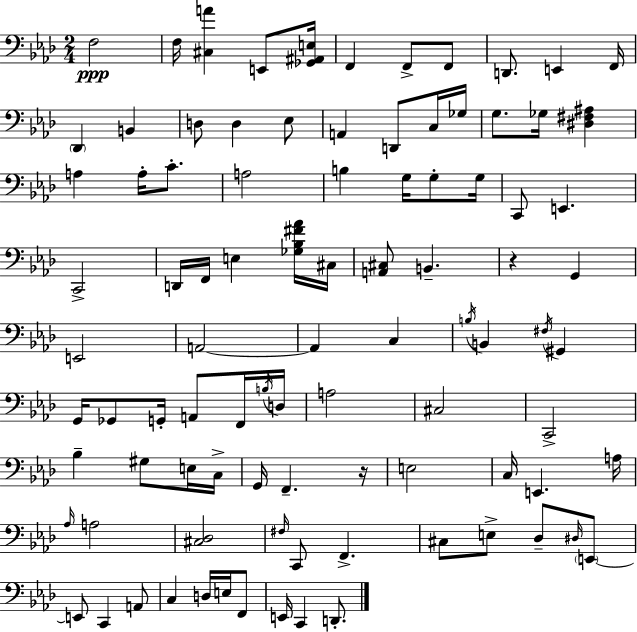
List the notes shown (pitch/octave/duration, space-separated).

F3/h F3/s [C#3,A4]/q E2/e [Gb2,A#2,E3]/s F2/q F2/e F2/e D2/e. E2/q F2/s Db2/q B2/q D3/e D3/q Eb3/e A2/q D2/e C3/s Gb3/s G3/e. Gb3/s [D#3,F#3,A#3]/q A3/q A3/s C4/e. A3/h B3/q G3/s G3/e G3/s C2/e E2/q. C2/h D2/s F2/s E3/q [Gb3,Bb3,F#4,Ab4]/s C#3/s [A2,C#3]/e B2/q. R/q G2/q E2/h A2/h A2/q C3/q {B3/s} B2/q {F#3/s} G#2/q G2/s Gb2/e G2/s A2/e F2/s {B3/s} D3/s A3/h C#3/h C2/h Bb3/q G#3/e E3/s C3/s G2/s F2/q. R/s E3/h C3/s E2/q. A3/s {Ab3/s} A3/h [C#3,Db3]/h {F#3/s} C2/e F2/q. C#3/e E3/e Db3/e {D#3/s} E2/e E2/e C2/q A2/e C3/q D3/s E3/s F2/e E2/s C2/q D2/e.